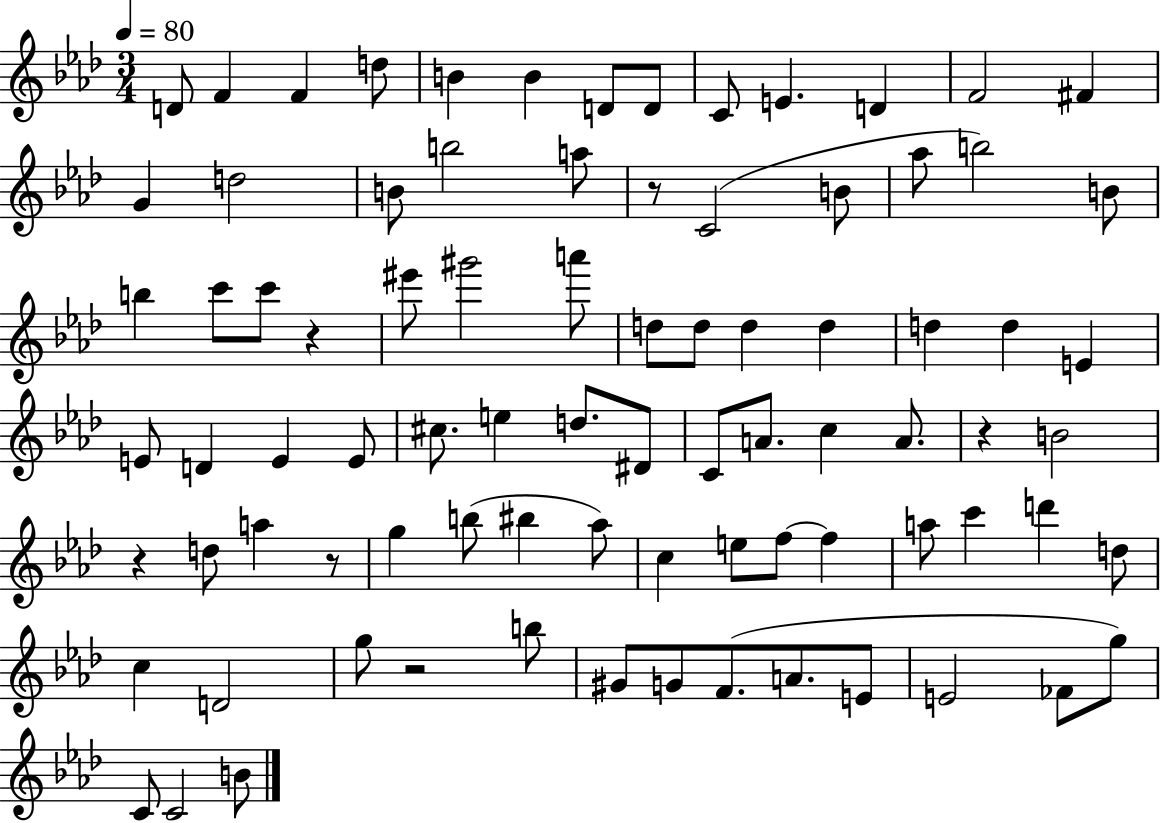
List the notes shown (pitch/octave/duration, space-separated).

D4/e F4/q F4/q D5/e B4/q B4/q D4/e D4/e C4/e E4/q. D4/q F4/h F#4/q G4/q D5/h B4/e B5/h A5/e R/e C4/h B4/e Ab5/e B5/h B4/e B5/q C6/e C6/e R/q E#6/e G#6/h A6/e D5/e D5/e D5/q D5/q D5/q D5/q E4/q E4/e D4/q E4/q E4/e C#5/e. E5/q D5/e. D#4/e C4/e A4/e. C5/q A4/e. R/q B4/h R/q D5/e A5/q R/e G5/q B5/e B#5/q Ab5/e C5/q E5/e F5/e F5/q A5/e C6/q D6/q D5/e C5/q D4/h G5/e R/h B5/e G#4/e G4/e F4/e. A4/e. E4/e E4/h Fb4/e G5/e C4/e C4/h B4/e